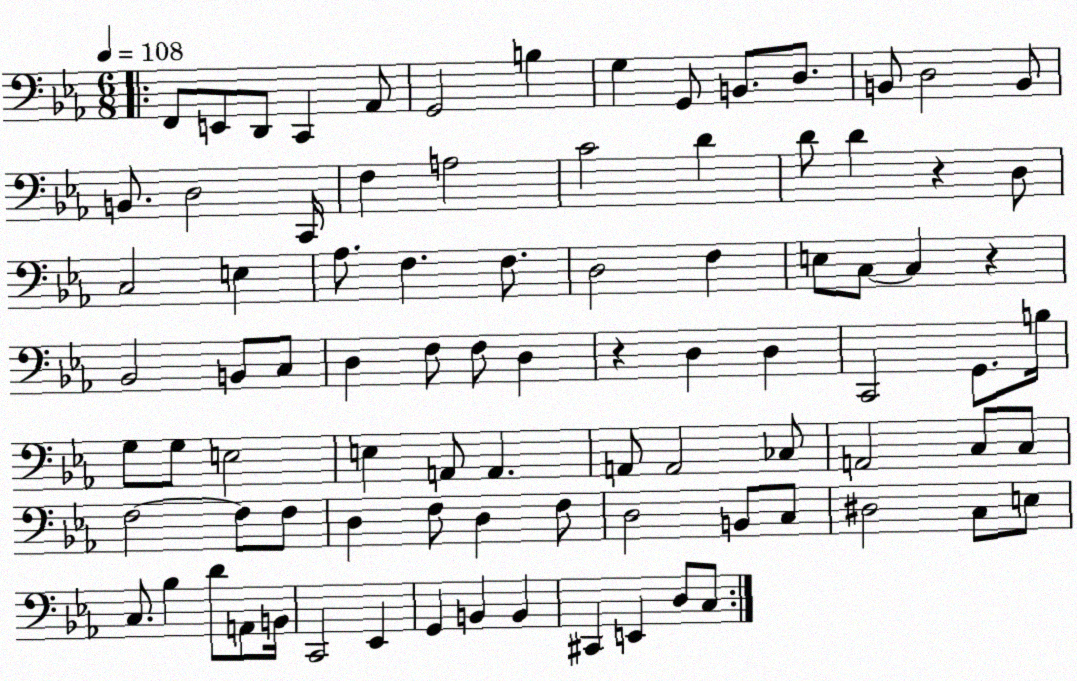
X:1
T:
M:6/8
L:1/8
Q:1/4=108
K:Eb clef=bass
|: F,, =E,, D,, C,,2 A,, | G,,4 =B,2 | G,2 G,, =B,,3/2 D,3/2 | =B,, D,4 =B,, |
=B,,3/2 D,4 C,,/2 | F,2 =A,4 | C4 D2 | D D2 z2 D, |
C,4 =E,2 | A,3/2 F,3 F,3/2 | D,4 F,2 | =E, C,- C,2 z2 |
B,,4 =B,, C, | D,2 F, F, D,2 | z2 D,2 D,2 | C,,4 G,,3/2 =B,/2 |
G, G, =E,4 | =E,2 =A,, =A,,3 | =A,, =A,,4 _C, | =A,,4 C, C, |
F,4- F, F, | D,2 F, D,2 F, | D,4 =B,, C, | ^D,4 C, =E, |
C,3/2 B,2 D =A,, =B,,/2 | C,,4 E,,2 | G,,2 =B,,2 =B,,2 | ^C,,2 =E,,2 D, =C, :|